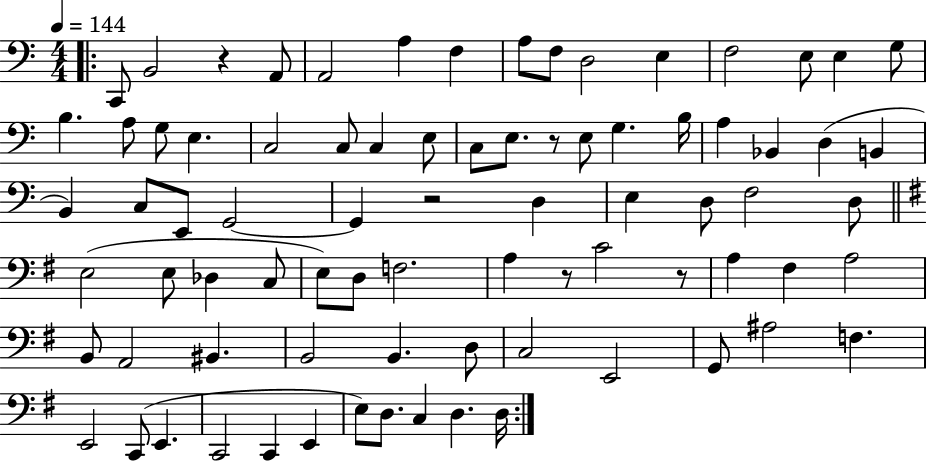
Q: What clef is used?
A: bass